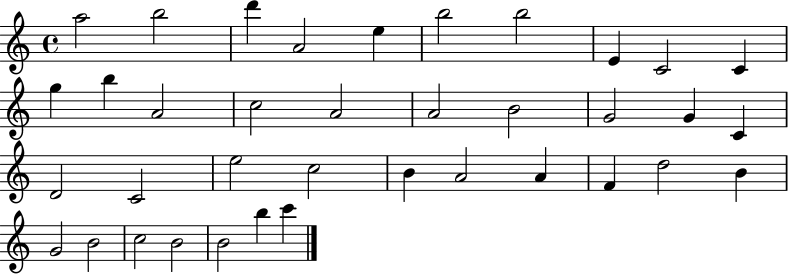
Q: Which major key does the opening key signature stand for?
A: C major